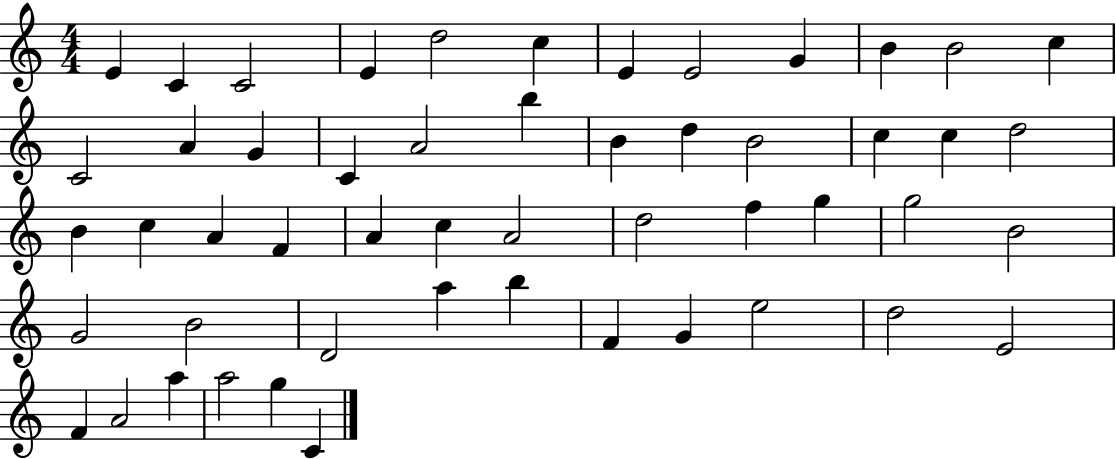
E4/q C4/q C4/h E4/q D5/h C5/q E4/q E4/h G4/q B4/q B4/h C5/q C4/h A4/q G4/q C4/q A4/h B5/q B4/q D5/q B4/h C5/q C5/q D5/h B4/q C5/q A4/q F4/q A4/q C5/q A4/h D5/h F5/q G5/q G5/h B4/h G4/h B4/h D4/h A5/q B5/q F4/q G4/q E5/h D5/h E4/h F4/q A4/h A5/q A5/h G5/q C4/q